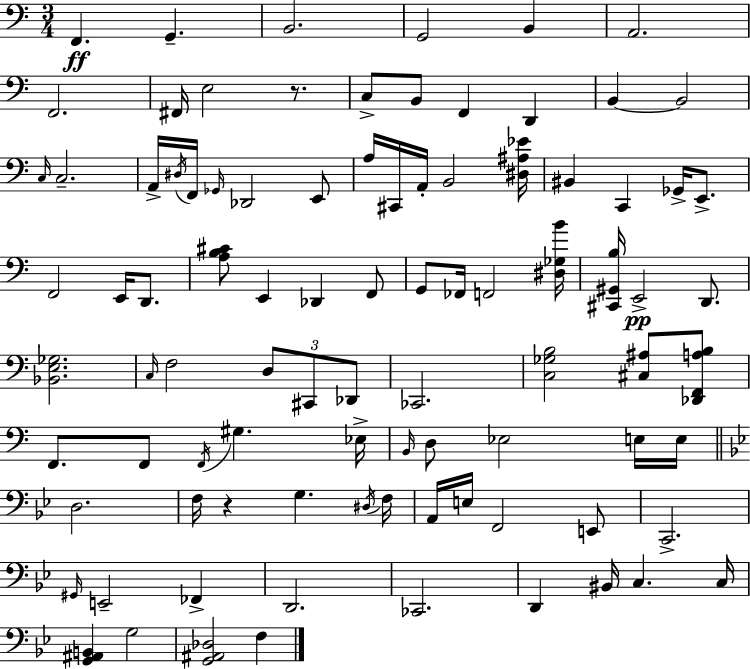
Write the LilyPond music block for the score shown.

{
  \clef bass
  \numericTimeSignature
  \time 3/4
  \key a \minor
  f,4.\ff g,4.-- | b,2. | g,2 b,4 | a,2. | \break f,2. | fis,16 e2 r8. | c8-> b,8 f,4 d,4 | b,4~ b,2 | \break \grace { c16 } c2.-- | a,16-> \acciaccatura { dis16 } f,16 \grace { ges,16 } des,2 e,8 | a16 cis,16 a,16-. b,2 <dis ais ees'>16 | bis,4 c,4 ges,16-> e,8.-> | \break f,2 e,16 d,8. | <a b cis'>8 e,4 des,4 f,8 | g,8 fes,16 f,2 <dis ges b'>16 | <cis, gis, b>16 e,2->\pp d,8. | \break <bes, e ges>2. | \grace { c16 } f2 \tuplet 3/2 { d8 cis,8 des,8 } | ces,2. | <c ges b>2 <cis ais>8 <des, f, a b>8 | \break f,8. f,8 \acciaccatura { f,16 } gis4. ees16-> | \grace { b,16 } d8 ees2 e16 e16 | \bar "||" \break \key bes \major d2. | f16 r4 g4. \acciaccatura { dis16 } f16 | a,16 e16 f,2 e,8 | c,2.-> | \break \grace { gis,16 } e,2-- fes,4-> | d,2. | ces,2. | d,4 bis,16 c4. c16 | \break <g, ais, b,>4 g2 | <g, ais, des>2 f4 | \bar "|."
}